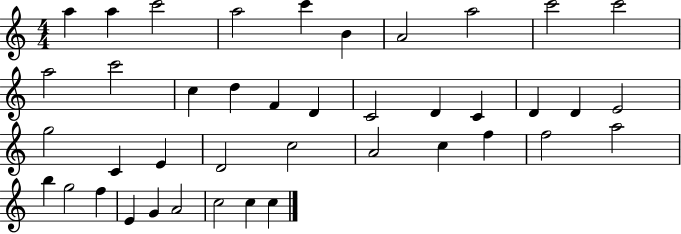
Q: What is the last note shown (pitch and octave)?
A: C5